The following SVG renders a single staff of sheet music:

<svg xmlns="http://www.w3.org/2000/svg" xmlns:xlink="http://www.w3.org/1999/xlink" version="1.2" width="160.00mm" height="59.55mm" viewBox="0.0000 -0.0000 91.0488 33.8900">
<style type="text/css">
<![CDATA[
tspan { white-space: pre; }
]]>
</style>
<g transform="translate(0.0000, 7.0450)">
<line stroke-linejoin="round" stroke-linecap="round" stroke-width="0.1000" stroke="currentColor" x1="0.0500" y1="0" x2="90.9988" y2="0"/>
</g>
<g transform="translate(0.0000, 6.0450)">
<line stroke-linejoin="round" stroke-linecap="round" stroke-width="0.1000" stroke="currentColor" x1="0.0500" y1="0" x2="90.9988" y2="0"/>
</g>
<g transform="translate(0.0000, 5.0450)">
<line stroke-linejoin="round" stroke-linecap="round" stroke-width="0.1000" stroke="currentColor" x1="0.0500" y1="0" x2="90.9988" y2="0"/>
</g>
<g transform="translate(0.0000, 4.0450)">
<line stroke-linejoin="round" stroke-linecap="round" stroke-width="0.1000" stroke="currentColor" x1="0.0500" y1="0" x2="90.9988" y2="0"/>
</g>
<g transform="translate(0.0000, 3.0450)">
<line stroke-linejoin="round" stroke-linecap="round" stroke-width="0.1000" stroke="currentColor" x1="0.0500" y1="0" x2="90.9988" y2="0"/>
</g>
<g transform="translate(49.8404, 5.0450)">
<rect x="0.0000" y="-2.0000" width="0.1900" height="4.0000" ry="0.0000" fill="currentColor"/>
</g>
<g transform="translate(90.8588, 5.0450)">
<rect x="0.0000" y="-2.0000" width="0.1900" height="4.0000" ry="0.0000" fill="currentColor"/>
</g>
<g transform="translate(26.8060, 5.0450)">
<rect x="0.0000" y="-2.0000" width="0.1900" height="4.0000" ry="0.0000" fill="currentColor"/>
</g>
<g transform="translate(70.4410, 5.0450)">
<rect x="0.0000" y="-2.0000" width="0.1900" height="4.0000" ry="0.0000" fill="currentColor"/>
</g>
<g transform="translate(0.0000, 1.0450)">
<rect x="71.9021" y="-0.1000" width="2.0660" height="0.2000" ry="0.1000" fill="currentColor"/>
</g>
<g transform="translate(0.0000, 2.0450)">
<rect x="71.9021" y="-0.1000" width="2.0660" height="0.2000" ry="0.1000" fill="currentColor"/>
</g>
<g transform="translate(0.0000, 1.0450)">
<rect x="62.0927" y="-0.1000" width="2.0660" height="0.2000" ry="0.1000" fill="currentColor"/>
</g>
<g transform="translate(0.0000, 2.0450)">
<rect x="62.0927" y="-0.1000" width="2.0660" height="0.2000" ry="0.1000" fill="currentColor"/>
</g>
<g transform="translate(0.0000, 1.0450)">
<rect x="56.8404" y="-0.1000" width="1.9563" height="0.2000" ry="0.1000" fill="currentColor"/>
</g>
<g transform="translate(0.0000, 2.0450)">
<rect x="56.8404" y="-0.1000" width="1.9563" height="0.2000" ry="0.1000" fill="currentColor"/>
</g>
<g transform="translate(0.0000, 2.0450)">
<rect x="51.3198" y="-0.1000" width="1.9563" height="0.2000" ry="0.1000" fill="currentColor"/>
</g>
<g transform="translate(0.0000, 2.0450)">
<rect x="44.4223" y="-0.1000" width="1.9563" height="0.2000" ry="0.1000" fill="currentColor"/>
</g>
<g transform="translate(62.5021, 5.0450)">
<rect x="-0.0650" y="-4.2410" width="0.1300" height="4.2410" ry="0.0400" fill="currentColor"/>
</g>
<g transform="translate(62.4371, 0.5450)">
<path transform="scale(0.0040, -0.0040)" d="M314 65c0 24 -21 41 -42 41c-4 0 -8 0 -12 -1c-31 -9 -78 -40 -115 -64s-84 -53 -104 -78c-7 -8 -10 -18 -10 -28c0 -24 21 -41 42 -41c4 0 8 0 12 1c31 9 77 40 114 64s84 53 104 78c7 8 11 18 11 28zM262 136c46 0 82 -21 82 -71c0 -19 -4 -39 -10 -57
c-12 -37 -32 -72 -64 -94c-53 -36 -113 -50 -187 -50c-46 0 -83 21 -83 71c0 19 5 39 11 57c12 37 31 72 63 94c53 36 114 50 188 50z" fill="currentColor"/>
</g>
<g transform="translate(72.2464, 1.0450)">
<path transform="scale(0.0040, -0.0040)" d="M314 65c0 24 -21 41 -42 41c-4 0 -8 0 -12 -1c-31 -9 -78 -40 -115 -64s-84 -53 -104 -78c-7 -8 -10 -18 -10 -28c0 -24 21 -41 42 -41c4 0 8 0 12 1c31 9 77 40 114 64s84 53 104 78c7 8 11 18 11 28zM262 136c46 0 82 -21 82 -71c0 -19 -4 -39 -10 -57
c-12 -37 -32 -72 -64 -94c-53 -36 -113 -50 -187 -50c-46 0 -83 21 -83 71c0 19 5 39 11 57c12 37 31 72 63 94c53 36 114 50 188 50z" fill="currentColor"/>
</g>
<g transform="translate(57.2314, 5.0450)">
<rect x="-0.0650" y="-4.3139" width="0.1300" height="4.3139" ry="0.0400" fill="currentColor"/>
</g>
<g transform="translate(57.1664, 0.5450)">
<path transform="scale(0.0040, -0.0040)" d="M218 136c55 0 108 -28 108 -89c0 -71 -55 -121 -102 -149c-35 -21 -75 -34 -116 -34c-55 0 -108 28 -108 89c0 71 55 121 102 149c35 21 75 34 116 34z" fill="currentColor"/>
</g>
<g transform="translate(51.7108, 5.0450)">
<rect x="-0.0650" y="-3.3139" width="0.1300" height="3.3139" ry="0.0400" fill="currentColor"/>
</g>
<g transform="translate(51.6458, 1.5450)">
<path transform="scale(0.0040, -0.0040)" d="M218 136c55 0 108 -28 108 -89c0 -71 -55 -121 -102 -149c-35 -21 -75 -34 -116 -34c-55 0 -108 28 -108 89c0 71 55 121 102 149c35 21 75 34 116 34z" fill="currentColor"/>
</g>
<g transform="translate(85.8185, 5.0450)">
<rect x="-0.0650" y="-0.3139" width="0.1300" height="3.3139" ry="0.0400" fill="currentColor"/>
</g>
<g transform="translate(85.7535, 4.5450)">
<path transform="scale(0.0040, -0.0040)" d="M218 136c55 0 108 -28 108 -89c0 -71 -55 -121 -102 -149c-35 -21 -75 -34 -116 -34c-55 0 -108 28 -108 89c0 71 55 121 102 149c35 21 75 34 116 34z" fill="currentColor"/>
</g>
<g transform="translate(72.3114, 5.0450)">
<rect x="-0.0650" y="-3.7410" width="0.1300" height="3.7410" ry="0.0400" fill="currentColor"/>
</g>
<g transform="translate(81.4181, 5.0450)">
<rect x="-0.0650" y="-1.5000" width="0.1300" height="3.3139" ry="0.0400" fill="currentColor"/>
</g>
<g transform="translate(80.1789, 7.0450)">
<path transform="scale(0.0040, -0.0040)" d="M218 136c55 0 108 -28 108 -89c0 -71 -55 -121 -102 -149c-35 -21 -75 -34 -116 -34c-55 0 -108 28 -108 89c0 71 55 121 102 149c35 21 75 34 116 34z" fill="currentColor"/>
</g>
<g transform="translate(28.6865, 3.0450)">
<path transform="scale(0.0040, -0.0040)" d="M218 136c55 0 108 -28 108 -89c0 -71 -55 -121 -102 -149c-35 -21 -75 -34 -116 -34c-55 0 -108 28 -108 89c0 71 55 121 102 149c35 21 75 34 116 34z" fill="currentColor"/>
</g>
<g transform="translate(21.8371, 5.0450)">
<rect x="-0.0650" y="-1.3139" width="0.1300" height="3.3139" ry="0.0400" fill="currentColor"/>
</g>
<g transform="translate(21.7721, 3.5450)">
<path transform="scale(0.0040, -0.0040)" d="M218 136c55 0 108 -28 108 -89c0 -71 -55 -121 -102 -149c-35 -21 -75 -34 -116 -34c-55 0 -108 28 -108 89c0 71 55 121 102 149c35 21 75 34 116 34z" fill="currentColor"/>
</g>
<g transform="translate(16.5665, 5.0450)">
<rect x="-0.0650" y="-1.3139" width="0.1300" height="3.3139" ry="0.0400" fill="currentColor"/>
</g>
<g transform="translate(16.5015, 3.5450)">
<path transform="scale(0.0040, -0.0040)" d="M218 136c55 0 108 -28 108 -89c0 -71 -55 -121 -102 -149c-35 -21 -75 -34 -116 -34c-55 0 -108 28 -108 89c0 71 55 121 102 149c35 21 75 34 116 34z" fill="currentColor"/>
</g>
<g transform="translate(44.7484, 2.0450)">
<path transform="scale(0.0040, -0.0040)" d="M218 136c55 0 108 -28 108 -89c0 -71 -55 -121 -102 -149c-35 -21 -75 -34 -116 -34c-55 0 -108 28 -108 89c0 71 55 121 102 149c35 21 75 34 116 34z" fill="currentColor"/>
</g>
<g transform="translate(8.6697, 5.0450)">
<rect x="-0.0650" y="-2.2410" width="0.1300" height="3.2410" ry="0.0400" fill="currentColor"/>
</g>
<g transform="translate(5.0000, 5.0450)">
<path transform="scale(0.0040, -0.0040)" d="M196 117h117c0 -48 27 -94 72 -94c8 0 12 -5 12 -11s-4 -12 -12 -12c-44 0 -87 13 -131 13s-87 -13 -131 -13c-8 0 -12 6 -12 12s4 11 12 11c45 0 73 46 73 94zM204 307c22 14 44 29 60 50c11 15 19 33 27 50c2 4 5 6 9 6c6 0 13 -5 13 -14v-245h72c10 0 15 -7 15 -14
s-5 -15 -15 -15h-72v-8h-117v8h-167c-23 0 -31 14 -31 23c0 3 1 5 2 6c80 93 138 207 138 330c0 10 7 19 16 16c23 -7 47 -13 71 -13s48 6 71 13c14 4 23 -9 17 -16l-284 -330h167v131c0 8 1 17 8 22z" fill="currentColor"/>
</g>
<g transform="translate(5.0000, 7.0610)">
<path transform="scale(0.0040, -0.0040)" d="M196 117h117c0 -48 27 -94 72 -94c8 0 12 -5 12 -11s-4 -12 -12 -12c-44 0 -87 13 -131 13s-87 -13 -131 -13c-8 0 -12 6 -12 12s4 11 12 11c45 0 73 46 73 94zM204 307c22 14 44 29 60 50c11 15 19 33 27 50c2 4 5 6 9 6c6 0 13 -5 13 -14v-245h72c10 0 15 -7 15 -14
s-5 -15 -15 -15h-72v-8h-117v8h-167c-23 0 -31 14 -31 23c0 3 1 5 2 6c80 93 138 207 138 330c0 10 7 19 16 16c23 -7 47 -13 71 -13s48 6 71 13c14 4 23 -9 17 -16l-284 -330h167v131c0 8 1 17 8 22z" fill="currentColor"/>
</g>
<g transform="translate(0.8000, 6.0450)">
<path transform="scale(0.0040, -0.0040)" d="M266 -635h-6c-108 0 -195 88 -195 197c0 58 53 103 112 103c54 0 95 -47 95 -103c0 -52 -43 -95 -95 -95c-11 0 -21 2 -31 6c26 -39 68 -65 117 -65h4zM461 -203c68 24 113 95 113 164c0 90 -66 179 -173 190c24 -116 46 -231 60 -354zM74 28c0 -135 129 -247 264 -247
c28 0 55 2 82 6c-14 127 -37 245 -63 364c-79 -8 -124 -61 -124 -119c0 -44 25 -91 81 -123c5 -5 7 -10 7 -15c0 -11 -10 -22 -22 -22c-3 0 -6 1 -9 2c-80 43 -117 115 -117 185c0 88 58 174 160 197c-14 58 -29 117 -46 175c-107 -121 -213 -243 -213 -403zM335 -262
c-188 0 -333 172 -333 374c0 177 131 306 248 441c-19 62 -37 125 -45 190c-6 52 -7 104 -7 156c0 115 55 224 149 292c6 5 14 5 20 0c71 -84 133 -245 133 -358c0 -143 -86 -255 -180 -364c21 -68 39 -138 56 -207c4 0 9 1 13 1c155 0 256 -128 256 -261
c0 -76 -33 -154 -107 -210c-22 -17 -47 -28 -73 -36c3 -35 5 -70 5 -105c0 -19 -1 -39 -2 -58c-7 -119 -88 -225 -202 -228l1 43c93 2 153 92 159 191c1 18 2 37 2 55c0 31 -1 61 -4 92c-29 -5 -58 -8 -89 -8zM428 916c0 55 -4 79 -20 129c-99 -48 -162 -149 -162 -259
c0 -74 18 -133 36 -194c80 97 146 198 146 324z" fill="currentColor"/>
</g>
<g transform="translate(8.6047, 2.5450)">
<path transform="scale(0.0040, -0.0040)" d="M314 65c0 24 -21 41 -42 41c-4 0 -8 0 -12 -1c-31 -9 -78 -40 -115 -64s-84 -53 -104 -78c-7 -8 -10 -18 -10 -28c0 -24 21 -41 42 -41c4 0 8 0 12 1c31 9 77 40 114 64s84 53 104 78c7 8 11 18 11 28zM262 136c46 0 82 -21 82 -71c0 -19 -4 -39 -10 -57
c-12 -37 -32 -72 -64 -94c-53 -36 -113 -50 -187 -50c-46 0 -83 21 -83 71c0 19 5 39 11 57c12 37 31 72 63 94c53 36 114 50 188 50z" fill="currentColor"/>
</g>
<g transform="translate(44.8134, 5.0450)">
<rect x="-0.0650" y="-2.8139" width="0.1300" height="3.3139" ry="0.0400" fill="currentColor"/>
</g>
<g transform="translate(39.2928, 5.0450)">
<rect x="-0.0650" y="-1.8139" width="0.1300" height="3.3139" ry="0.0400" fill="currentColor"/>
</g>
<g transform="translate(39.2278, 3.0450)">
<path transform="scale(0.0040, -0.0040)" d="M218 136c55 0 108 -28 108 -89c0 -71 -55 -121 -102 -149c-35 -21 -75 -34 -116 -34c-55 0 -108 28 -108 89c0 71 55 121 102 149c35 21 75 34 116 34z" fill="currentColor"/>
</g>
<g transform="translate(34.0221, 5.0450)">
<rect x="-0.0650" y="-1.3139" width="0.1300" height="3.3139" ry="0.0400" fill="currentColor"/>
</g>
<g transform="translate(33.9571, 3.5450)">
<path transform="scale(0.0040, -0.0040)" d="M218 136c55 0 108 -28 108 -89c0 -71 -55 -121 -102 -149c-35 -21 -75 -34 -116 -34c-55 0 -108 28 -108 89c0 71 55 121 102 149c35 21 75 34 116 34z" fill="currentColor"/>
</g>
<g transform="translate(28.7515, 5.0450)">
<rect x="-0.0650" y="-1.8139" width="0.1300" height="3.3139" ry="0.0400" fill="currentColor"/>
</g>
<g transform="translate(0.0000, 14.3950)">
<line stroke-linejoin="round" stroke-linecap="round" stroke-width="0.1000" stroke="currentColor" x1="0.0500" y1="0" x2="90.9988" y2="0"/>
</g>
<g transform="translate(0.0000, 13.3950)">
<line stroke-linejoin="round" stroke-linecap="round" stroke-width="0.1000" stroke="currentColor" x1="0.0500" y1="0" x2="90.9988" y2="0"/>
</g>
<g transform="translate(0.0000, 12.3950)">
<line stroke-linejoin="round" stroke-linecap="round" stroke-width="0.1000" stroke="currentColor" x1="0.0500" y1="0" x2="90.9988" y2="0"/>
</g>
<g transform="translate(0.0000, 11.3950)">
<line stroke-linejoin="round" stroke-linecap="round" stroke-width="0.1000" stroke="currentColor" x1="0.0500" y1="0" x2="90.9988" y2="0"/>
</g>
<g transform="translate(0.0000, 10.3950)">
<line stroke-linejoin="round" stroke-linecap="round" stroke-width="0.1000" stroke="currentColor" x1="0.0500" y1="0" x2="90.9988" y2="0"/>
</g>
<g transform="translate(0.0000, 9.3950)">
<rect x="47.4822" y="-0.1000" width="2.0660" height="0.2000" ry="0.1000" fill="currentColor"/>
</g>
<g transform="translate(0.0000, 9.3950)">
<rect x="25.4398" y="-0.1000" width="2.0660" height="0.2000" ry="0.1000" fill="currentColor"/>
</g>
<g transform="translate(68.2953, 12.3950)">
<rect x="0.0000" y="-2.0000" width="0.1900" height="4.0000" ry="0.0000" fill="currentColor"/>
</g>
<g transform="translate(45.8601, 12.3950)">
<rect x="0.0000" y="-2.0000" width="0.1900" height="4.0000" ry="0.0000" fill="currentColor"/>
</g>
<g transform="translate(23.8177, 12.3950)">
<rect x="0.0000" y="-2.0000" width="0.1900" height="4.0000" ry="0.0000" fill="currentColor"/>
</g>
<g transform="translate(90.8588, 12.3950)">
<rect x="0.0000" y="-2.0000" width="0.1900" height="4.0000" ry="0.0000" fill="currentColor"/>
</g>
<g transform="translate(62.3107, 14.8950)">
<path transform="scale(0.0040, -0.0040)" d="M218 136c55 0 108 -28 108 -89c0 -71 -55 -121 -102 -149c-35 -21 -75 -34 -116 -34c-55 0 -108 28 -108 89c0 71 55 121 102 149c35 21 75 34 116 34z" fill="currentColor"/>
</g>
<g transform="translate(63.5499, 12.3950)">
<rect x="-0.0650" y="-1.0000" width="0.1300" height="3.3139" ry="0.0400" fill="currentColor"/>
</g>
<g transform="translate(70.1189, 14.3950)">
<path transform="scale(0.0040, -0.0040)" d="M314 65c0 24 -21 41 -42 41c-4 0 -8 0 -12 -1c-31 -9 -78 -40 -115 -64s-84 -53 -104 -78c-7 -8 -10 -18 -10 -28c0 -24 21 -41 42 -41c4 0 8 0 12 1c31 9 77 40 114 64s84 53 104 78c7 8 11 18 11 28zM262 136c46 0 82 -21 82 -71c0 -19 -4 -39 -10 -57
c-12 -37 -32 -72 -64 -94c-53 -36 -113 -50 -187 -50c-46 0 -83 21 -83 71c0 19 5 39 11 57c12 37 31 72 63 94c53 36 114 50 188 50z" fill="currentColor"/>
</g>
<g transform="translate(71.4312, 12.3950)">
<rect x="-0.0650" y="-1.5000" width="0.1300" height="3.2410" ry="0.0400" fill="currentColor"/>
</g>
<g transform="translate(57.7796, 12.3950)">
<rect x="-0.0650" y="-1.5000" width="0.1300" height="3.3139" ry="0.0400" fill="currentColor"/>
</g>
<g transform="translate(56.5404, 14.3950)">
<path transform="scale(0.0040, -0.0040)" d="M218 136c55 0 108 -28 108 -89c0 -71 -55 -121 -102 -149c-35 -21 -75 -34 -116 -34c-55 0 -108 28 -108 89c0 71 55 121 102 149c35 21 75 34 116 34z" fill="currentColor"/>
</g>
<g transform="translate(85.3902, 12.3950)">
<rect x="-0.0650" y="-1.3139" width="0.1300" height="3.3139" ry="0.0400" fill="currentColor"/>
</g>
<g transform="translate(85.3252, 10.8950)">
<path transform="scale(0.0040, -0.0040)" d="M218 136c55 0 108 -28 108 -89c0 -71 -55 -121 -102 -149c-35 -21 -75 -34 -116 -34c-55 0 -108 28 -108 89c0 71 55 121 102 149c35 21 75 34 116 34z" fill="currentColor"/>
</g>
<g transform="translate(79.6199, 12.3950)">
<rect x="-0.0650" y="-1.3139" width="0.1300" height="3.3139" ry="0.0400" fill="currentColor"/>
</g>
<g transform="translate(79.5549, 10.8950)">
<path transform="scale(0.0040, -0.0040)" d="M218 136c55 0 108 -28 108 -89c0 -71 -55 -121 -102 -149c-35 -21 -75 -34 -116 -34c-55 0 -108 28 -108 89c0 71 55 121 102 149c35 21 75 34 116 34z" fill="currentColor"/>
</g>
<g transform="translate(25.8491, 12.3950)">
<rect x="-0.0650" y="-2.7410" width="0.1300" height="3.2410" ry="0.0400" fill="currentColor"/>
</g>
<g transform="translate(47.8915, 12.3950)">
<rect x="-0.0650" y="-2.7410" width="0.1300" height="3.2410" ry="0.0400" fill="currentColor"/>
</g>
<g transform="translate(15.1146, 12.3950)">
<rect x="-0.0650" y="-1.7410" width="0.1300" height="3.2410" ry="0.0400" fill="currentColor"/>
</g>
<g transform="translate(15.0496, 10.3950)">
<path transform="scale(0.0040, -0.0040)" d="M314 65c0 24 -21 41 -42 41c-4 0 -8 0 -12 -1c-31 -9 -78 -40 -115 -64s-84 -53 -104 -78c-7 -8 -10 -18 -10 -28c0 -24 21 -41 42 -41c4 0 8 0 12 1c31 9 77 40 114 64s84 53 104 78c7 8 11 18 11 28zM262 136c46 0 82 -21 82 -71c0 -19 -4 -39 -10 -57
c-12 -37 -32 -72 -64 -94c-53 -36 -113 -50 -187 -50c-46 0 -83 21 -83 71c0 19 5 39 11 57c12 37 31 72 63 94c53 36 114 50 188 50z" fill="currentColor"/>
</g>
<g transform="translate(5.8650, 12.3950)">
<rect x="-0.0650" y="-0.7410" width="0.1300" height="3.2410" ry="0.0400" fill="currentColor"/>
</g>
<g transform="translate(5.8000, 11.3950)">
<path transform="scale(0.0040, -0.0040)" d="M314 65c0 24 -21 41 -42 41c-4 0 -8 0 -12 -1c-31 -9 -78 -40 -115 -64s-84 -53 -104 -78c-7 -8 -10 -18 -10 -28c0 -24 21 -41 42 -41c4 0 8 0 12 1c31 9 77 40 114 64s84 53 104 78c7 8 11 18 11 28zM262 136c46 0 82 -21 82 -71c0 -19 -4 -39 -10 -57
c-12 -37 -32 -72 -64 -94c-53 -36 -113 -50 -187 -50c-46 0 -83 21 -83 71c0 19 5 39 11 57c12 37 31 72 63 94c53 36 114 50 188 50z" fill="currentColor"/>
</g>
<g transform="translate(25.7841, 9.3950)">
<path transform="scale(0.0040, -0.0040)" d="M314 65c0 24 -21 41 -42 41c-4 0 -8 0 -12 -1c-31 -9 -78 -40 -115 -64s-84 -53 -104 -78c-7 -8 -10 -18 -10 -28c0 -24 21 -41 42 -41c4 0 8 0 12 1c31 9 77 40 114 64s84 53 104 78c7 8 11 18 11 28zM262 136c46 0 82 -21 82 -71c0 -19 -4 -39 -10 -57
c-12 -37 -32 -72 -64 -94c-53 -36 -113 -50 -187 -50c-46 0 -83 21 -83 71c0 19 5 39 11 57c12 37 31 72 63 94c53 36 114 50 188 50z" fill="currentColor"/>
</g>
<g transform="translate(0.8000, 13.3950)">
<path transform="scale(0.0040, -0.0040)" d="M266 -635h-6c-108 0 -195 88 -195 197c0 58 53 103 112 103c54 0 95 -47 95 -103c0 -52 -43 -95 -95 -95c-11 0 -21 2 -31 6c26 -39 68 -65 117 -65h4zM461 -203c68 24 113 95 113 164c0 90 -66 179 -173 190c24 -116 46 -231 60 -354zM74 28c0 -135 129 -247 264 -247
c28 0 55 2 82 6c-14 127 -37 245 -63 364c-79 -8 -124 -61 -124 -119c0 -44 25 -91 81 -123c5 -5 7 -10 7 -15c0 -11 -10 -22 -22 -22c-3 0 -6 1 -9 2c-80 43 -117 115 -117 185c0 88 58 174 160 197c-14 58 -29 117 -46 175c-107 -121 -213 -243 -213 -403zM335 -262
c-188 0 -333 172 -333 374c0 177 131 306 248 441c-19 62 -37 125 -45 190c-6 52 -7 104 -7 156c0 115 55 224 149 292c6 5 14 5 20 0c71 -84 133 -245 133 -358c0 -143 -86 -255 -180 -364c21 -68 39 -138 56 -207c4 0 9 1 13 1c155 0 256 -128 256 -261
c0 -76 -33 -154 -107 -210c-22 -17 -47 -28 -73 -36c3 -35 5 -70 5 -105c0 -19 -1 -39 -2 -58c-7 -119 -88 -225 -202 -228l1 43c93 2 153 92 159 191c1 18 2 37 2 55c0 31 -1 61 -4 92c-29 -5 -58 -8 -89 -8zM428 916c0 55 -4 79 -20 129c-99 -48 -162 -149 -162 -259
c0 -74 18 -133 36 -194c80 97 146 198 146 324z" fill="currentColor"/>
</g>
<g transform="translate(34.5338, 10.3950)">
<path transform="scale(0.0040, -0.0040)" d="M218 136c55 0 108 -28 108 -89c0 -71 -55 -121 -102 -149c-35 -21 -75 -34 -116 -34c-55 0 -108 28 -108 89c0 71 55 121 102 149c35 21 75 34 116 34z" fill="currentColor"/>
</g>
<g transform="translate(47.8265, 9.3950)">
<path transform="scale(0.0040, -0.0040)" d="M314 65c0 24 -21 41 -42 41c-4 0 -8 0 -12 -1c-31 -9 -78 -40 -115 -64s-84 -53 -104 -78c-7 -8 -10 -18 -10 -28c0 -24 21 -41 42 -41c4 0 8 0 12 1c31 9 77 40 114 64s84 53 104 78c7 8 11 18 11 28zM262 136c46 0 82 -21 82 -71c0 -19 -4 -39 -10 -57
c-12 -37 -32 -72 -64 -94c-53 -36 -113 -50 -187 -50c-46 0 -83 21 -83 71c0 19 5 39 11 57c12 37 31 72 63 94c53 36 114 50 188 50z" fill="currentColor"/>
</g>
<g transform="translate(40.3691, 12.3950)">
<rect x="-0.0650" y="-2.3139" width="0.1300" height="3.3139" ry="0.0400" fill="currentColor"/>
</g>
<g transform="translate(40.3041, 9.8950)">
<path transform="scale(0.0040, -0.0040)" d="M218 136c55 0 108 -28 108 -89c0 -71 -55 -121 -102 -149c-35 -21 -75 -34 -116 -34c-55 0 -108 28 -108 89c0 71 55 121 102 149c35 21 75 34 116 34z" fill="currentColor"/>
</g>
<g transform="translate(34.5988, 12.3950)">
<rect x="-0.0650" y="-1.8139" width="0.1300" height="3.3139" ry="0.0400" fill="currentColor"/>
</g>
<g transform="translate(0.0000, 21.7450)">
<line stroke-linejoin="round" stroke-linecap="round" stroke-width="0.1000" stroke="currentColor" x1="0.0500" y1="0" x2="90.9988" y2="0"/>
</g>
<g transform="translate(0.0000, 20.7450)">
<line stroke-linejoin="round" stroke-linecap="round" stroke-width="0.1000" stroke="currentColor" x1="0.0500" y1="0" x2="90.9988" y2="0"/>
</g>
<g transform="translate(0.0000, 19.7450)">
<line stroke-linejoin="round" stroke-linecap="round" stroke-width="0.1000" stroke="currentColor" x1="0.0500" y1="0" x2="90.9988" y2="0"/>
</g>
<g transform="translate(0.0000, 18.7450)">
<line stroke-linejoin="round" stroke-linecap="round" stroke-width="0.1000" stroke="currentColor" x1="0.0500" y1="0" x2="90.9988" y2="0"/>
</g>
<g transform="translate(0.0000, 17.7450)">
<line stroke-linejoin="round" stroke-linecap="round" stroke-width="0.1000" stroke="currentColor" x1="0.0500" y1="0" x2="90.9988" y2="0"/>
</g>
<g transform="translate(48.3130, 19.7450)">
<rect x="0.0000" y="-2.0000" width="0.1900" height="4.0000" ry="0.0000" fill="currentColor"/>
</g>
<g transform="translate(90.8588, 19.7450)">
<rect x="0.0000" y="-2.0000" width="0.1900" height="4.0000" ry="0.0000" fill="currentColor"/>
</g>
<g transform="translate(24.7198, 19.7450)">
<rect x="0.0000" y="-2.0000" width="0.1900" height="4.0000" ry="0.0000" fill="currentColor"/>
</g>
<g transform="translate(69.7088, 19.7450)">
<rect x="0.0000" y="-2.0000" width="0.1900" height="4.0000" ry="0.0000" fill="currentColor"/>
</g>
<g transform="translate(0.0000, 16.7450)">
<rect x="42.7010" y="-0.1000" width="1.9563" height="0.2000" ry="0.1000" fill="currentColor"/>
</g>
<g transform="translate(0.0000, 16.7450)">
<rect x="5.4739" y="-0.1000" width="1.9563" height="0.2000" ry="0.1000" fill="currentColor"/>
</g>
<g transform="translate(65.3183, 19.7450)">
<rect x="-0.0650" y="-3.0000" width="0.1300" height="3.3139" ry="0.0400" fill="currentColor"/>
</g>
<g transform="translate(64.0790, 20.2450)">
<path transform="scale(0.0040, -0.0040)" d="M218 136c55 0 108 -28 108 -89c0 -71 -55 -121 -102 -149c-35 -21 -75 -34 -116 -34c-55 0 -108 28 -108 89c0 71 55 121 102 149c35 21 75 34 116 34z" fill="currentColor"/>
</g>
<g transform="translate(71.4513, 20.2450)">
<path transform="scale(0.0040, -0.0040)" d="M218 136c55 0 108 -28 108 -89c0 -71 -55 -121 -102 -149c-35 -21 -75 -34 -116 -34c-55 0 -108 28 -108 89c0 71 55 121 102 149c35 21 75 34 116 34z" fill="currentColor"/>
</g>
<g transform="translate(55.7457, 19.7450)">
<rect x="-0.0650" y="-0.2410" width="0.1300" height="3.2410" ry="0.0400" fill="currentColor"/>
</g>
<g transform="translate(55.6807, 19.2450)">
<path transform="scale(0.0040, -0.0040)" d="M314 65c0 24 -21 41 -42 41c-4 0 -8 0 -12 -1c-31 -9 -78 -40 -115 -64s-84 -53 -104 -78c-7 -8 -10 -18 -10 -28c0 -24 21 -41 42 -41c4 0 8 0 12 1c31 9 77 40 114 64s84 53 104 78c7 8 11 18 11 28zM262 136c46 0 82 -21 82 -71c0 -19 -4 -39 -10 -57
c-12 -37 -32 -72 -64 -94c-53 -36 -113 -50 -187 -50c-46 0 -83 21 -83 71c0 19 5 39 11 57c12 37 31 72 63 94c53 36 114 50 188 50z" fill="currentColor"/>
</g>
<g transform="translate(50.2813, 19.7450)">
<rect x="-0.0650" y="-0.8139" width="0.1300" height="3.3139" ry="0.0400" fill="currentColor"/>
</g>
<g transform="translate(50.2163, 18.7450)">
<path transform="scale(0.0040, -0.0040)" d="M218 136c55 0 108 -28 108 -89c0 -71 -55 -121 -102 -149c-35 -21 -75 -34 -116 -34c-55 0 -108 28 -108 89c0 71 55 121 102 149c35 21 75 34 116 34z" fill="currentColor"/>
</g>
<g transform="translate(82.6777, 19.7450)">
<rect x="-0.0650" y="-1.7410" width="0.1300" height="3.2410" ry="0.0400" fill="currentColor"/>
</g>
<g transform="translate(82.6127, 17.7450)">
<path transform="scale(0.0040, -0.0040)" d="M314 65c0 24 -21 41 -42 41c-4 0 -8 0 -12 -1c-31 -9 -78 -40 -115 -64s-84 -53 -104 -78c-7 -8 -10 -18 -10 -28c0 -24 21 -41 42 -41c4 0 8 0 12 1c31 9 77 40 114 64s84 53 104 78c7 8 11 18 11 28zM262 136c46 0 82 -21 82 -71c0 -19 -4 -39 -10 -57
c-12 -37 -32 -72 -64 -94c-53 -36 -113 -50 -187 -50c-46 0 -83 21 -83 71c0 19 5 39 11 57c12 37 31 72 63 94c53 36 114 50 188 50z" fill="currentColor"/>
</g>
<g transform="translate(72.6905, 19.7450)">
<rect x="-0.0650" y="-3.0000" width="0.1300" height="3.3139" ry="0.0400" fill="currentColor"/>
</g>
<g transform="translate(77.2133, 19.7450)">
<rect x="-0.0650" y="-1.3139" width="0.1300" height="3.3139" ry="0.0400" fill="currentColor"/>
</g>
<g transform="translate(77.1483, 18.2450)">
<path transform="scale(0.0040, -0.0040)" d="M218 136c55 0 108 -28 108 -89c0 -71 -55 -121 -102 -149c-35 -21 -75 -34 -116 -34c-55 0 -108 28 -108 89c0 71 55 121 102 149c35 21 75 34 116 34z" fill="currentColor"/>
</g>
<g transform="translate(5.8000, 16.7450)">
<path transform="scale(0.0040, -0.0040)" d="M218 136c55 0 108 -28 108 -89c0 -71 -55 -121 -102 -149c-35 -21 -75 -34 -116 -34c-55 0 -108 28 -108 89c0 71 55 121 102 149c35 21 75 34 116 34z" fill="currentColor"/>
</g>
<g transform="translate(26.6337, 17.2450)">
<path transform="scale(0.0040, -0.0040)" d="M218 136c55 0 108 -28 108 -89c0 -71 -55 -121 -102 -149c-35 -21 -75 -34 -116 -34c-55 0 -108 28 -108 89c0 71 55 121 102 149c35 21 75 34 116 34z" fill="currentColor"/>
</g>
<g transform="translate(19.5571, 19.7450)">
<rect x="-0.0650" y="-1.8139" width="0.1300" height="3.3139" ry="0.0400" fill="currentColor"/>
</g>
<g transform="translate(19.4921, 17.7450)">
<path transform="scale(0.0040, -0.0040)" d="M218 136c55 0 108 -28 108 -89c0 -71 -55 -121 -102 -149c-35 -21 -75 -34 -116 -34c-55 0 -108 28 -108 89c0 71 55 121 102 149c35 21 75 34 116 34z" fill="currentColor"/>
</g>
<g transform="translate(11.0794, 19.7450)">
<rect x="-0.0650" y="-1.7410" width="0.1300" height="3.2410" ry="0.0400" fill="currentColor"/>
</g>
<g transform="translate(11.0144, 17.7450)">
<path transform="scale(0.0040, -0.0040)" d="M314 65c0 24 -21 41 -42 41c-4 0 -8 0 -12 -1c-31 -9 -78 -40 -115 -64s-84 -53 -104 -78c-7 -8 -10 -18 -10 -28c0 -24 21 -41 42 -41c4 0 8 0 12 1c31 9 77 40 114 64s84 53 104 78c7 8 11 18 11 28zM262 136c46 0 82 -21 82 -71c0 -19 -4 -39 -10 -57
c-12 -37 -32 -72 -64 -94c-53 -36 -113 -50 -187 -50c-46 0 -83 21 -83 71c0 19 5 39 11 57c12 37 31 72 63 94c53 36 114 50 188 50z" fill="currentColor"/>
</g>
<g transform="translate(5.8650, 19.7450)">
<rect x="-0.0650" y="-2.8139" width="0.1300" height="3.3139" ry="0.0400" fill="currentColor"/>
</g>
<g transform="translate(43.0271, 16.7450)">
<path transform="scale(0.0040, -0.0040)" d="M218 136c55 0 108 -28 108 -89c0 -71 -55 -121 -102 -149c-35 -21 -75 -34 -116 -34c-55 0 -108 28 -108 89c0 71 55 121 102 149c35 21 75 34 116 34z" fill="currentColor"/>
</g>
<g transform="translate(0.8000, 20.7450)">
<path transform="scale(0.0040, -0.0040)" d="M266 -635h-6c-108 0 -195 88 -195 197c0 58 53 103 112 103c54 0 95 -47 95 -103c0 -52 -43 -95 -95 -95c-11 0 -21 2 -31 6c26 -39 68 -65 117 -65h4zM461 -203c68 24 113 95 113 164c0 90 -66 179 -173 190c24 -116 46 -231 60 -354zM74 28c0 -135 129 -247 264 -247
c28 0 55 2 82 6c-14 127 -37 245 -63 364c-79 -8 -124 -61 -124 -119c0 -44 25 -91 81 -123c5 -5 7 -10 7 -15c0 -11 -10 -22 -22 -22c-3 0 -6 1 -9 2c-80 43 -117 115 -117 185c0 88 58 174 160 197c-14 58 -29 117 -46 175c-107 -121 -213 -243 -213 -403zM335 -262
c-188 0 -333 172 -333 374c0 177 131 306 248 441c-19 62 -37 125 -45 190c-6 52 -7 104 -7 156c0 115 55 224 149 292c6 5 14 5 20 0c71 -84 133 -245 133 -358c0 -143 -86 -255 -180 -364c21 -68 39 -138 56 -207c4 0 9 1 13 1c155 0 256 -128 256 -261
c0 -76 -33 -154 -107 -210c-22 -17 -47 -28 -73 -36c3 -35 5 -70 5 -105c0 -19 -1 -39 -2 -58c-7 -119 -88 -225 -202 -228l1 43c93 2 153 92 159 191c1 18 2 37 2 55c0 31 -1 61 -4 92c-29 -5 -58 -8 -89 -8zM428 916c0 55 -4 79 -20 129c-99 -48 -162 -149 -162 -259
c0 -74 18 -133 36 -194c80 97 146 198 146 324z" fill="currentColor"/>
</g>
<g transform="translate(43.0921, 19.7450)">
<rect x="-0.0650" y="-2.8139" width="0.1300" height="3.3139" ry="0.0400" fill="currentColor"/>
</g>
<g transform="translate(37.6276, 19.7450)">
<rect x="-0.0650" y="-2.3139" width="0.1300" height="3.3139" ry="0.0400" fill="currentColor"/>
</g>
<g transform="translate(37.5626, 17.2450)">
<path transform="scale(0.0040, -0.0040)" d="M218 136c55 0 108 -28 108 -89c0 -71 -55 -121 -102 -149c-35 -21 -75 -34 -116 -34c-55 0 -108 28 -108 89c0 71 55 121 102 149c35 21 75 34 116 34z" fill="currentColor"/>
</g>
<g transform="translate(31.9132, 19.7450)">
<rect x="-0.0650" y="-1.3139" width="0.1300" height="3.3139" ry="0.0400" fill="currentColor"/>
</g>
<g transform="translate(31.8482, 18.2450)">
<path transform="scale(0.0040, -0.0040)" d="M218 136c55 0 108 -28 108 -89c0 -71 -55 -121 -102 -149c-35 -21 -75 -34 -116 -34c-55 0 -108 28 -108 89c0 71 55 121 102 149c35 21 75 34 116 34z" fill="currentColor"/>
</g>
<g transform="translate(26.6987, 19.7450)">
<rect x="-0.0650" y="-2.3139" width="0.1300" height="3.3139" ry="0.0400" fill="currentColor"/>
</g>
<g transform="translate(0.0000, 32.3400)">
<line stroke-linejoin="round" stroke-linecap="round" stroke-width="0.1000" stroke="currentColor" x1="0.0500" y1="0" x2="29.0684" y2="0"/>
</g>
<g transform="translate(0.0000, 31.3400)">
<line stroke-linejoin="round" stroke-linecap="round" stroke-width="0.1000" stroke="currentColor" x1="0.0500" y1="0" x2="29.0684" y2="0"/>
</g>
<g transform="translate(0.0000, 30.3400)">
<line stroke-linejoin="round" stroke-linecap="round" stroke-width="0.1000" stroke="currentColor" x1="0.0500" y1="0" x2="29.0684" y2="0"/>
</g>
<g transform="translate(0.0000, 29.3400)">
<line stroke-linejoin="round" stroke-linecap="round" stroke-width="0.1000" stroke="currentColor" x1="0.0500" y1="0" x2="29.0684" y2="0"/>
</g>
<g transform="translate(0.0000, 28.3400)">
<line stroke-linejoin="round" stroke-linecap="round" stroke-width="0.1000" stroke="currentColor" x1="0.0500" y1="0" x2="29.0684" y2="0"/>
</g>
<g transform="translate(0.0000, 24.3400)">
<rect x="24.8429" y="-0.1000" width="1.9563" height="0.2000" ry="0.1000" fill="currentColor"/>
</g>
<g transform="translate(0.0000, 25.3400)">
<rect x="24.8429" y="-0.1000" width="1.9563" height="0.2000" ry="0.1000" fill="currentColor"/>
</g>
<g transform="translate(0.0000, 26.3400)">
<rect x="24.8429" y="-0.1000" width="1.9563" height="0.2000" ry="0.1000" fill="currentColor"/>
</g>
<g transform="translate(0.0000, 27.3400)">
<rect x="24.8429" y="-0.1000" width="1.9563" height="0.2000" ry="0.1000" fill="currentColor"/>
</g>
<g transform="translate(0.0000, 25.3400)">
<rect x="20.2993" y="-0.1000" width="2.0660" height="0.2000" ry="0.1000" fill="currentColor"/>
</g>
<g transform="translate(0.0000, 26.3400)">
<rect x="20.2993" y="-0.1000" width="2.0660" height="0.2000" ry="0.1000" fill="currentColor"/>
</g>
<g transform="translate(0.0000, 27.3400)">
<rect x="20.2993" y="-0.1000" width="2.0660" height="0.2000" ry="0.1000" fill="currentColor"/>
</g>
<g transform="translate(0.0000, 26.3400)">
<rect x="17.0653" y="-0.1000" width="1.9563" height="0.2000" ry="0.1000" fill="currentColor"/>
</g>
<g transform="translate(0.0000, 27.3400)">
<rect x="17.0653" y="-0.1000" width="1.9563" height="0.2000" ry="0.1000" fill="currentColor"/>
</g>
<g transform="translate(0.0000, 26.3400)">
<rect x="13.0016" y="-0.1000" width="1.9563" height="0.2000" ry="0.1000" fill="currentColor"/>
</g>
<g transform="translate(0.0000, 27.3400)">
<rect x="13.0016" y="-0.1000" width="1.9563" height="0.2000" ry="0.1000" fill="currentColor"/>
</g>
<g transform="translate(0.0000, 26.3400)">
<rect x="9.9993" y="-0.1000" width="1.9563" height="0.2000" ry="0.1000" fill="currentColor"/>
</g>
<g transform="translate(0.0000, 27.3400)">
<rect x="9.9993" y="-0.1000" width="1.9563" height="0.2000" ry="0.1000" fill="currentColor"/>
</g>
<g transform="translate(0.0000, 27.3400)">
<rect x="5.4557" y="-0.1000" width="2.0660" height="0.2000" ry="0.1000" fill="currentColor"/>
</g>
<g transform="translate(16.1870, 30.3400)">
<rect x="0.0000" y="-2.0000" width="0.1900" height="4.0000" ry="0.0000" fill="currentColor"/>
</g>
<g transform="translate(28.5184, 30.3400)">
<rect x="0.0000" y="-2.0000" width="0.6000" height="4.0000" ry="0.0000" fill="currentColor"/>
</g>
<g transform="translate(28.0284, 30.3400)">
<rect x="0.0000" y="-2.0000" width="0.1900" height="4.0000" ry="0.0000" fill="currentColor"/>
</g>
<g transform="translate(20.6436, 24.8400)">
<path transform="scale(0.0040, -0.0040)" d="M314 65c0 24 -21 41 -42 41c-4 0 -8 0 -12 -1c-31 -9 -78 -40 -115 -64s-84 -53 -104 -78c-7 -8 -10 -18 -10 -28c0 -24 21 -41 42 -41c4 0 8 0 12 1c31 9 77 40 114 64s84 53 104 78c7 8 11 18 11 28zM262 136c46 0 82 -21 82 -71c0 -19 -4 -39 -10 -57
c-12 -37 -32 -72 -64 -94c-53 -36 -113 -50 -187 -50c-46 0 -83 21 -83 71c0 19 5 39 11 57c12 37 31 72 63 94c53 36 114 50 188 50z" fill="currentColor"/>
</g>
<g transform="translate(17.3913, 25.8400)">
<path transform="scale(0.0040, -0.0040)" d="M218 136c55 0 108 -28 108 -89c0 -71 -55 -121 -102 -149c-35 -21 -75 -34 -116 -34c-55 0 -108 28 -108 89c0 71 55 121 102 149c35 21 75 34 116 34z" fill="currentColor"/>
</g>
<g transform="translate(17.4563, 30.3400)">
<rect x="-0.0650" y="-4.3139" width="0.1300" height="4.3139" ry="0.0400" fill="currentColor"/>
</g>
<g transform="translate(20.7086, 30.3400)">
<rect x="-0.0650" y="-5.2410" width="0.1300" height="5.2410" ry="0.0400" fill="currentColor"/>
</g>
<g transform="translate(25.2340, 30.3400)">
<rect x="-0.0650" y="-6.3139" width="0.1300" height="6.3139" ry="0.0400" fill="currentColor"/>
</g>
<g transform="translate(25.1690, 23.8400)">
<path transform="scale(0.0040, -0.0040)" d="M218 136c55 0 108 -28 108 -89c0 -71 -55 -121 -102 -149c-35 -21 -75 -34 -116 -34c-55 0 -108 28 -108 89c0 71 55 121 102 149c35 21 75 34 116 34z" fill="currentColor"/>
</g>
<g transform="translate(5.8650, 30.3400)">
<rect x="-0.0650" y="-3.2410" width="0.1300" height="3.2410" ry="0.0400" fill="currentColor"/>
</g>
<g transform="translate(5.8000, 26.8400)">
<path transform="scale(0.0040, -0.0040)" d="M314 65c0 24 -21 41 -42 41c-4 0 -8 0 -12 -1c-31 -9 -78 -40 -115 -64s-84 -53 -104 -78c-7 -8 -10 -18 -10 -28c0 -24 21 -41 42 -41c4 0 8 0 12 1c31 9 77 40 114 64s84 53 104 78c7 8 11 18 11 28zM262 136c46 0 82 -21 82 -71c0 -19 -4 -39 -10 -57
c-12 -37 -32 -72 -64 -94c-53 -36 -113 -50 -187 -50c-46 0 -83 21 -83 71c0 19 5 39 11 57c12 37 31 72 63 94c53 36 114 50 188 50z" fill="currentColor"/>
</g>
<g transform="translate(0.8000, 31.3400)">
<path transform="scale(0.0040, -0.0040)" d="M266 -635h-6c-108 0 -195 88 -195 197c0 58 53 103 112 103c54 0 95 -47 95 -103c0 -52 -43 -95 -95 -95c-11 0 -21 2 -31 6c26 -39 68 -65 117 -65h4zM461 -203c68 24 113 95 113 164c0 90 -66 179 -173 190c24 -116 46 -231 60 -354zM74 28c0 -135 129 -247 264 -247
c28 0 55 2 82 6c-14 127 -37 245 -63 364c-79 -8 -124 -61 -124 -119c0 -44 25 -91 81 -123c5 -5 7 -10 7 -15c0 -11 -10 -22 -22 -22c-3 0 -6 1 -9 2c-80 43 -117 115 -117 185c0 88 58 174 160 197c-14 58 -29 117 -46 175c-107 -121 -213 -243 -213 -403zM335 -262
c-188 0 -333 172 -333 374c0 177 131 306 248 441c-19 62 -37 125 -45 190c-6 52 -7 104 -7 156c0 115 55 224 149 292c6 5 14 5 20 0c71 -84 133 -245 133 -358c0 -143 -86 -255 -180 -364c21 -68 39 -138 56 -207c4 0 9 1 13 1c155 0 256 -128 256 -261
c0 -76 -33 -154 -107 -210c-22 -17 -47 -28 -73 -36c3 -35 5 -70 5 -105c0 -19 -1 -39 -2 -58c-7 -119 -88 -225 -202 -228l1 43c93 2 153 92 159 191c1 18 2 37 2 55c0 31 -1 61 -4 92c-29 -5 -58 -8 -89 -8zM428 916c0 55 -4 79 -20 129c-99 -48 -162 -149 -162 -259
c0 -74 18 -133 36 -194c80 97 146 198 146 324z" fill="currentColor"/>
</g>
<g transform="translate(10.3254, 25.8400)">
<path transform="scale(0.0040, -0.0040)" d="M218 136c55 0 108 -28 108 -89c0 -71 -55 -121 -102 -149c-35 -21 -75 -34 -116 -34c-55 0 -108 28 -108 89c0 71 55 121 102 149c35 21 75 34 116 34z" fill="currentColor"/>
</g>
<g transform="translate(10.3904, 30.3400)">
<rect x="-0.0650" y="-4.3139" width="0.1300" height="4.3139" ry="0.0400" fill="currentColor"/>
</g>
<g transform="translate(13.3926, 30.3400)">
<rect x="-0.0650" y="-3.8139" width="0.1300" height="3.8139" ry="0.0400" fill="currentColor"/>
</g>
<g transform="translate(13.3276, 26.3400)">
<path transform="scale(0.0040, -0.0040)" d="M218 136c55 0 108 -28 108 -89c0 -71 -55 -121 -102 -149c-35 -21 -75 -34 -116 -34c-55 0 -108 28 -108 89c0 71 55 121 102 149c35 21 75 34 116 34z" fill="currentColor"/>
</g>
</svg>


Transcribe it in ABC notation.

X:1
T:
M:4/4
L:1/8
K:C
g4 e2 e2 | f2 e2 f2 a2 | b2 d'2 d'4 | c'4 E2 c2 |
d4 f4 | a4 f2 g2 | a4 E2 D2 | E4 e2 e2 |
a2 f4 f2 | g2 e2 g2 a2 | d2 c4 A2 | A2 e2 f4 |
b4 d'2 c'2 | d'2 f'4 a'2 |]